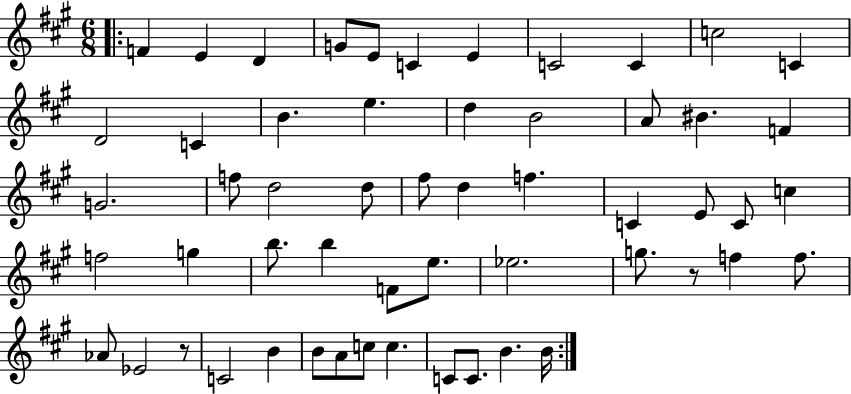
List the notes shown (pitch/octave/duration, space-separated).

F4/q E4/q D4/q G4/e E4/e C4/q E4/q C4/h C4/q C5/h C4/q D4/h C4/q B4/q. E5/q. D5/q B4/h A4/e B#4/q. F4/q G4/h. F5/e D5/h D5/e F#5/e D5/q F5/q. C4/q E4/e C4/e C5/q F5/h G5/q B5/e. B5/q F4/e E5/e. Eb5/h. G5/e. R/e F5/q F5/e. Ab4/e Eb4/h R/e C4/h B4/q B4/e A4/e C5/e C5/q. C4/e C4/e. B4/q. B4/s